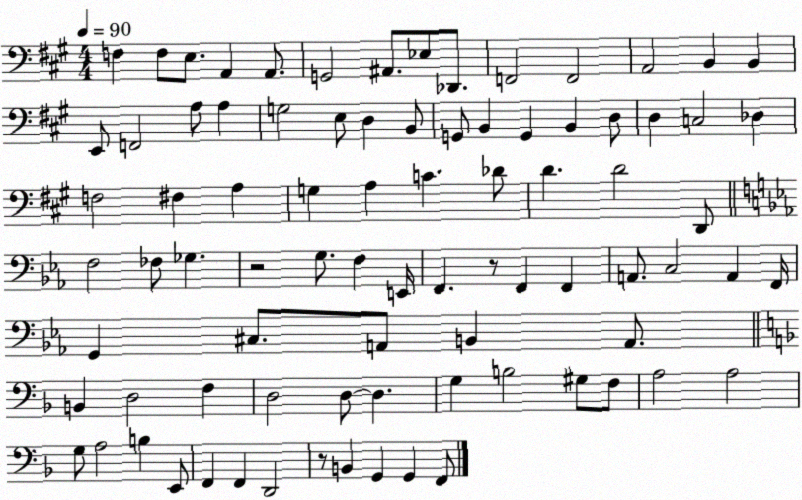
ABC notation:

X:1
T:
M:4/4
L:1/8
Q:1/4=90
K:A clef=bass
=F,2 =F, E,3/2 A,,2 A,,3/2 | =G,,4 ^A,,3/2 _E, _D,,3/2 | =F,,4 =F,,4 | A,,4 B,,2 B,,2 |
E,, =F,,4 A, A,2 | =G,4 E, D,2 B,, | =G,, B,,2 =G,,2 B,,2 D, | D,2 =C,4 _D,2 |
=F,4 ^F,2 A,2 | =G,2 A,2 =C3 _D | D3 D4 D,, ||
K:Eb clef=bass
F,4 _F, _G,3 | z4 G,3/2 F,2 =E,,/2 | F,,3 z F,,2 F,,2 | =A,,3/2 C,4 =A,,2 F,,/2 |
G,,2 ^C,3/2 =A,, =B,,2 =A,,3/2 ||
K:F clef=bass
=B,,2 D,4 F,2 | D,4 D,- D,3 | G,2 =B,4 ^G, F, | A,4 A,4 |
G, A,4 =B,2 E,, | F,,2 F,,2 D,,4 | z =B,,2 G,,2 G,,2 F,, |]